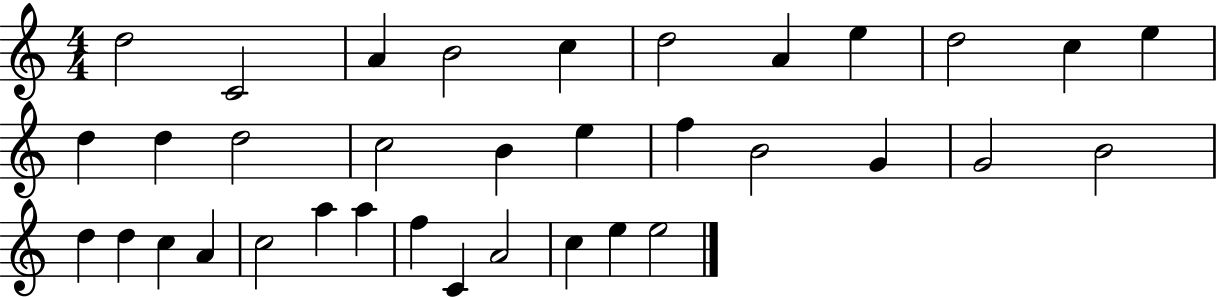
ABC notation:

X:1
T:
M:4/4
L:1/8
K:C
d4 C4 | A2 B4 c2 | d4 A2 e2 | d4 c2 e2 |
d2 d2 d4 | c4 B2 e2 | f2 B4 G2 | G4 B4 |
d2 d2 c2 A2 | c4 a2 a2 | f2 C2 A4 | c2 e2 e4 |]